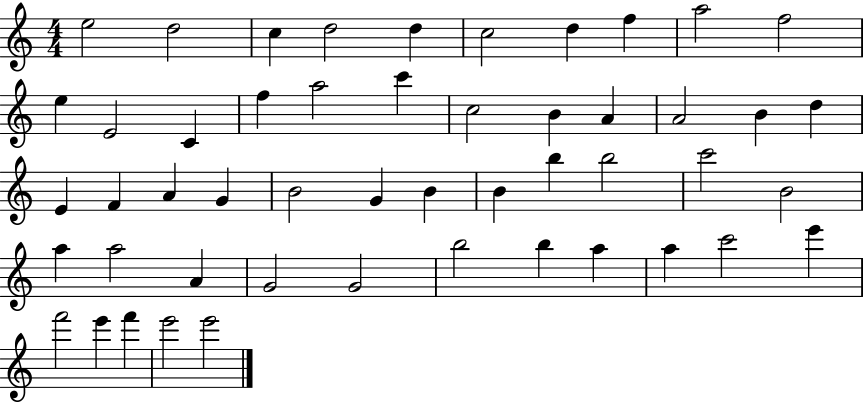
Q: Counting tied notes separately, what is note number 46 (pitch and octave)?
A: F6